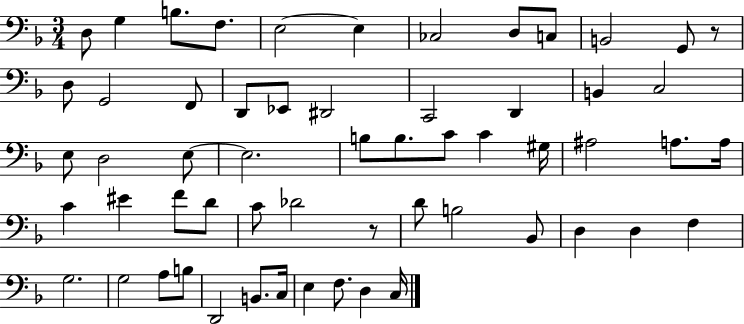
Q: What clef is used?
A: bass